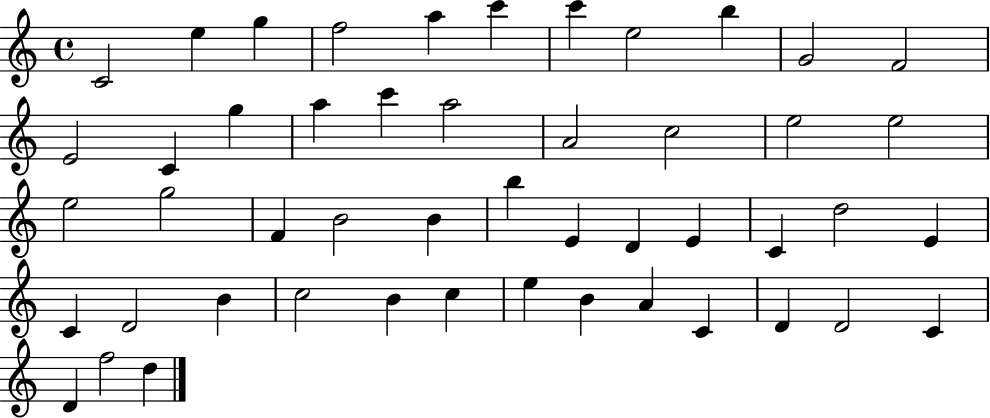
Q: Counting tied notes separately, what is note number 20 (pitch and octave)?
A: E5